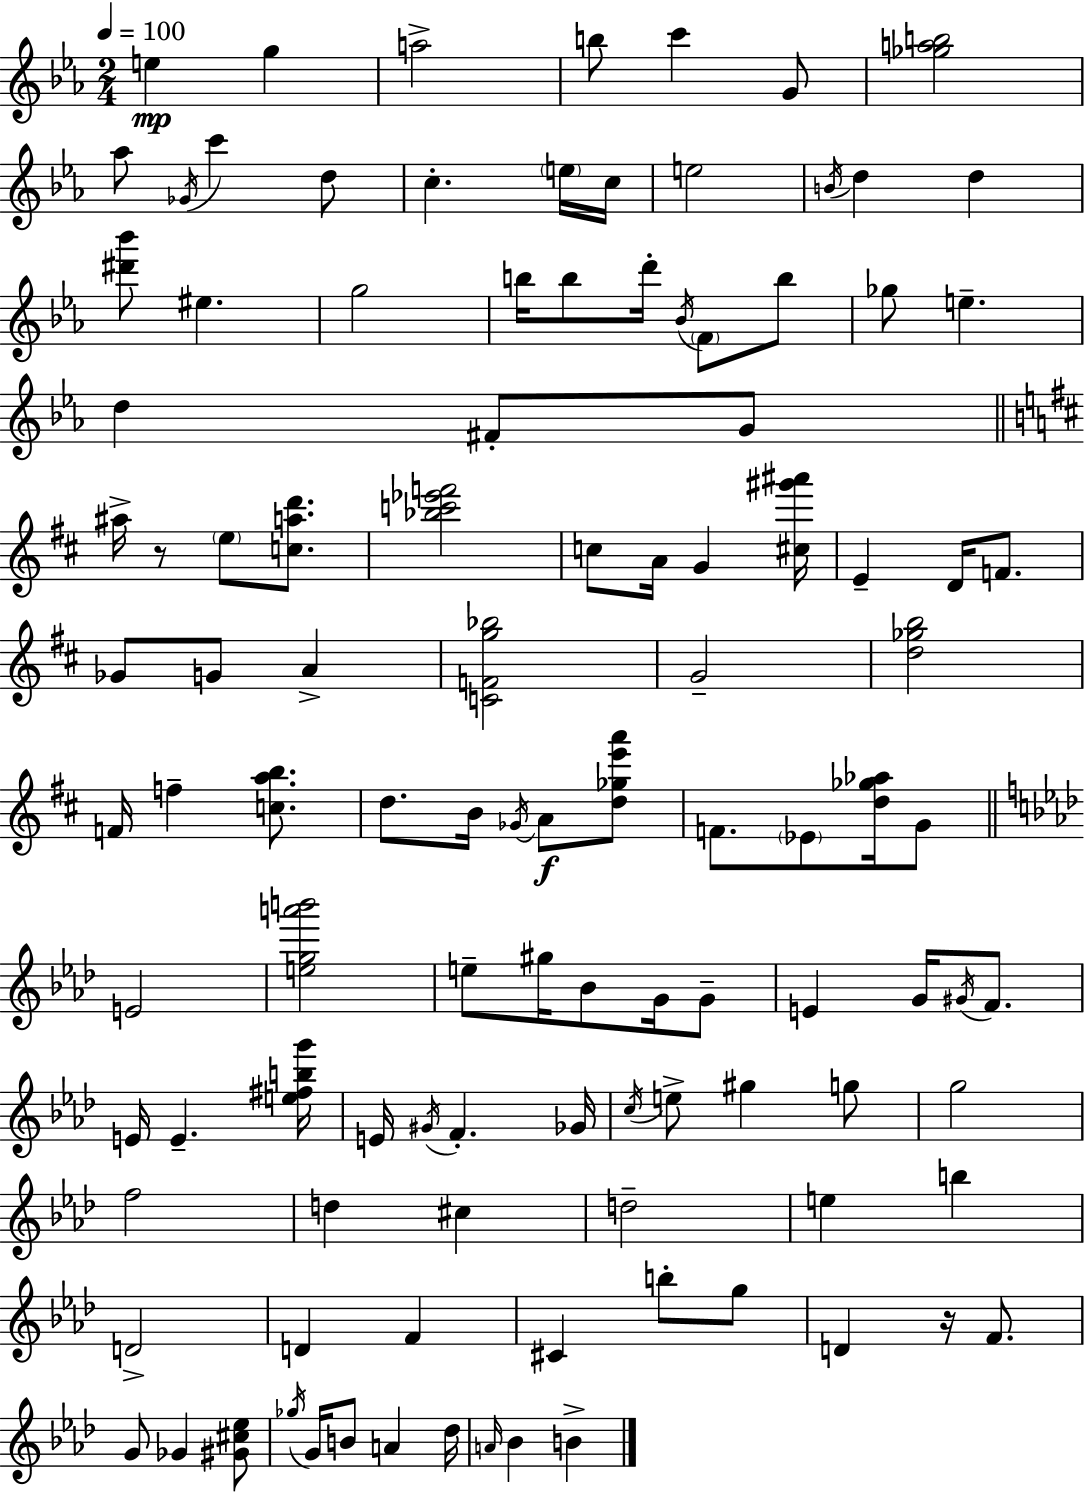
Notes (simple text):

E5/q G5/q A5/h B5/e C6/q G4/e [Gb5,A5,B5]/h Ab5/e {Gb4/s} C6/q D5/e C5/q. E5/s C5/s E5/h {B4/s} D5/q D5/q [D#6,Bb6]/e E#5/q. G5/h B5/s B5/e D6/s {Bb4/s} F4/e B5/e Gb5/e E5/q. D5/q F#4/e G4/e A#5/s R/e E5/e [C5,A5,D6]/e. [Bb5,C6,Eb6,F6]/h C5/e A4/s G4/q [C#5,G#6,A#6]/s E4/q D4/s F4/e. Gb4/e G4/e A4/q [C4,F4,G5,Bb5]/h G4/h [D5,Gb5,B5]/h F4/s F5/q [C5,A5,B5]/e. D5/e. B4/s {Gb4/s} A4/e [D5,Gb5,E6,A6]/e F4/e. Eb4/e [D5,Gb5,Ab5]/s G4/e E4/h [E5,G5,A6,B6]/h E5/e G#5/s Bb4/e G4/s G4/e E4/q G4/s {G#4/s} F4/e. E4/s E4/q. [E5,F#5,B5,G6]/s E4/s {G#4/s} F4/q. Gb4/s {C5/s} E5/e G#5/q G5/e G5/h F5/h D5/q C#5/q D5/h E5/q B5/q D4/h D4/q F4/q C#4/q B5/e G5/e D4/q R/s F4/e. G4/e Gb4/q [G#4,C#5,Eb5]/e {Gb5/s} G4/s B4/e A4/q Db5/s {A4/s} Bb4/q B4/q